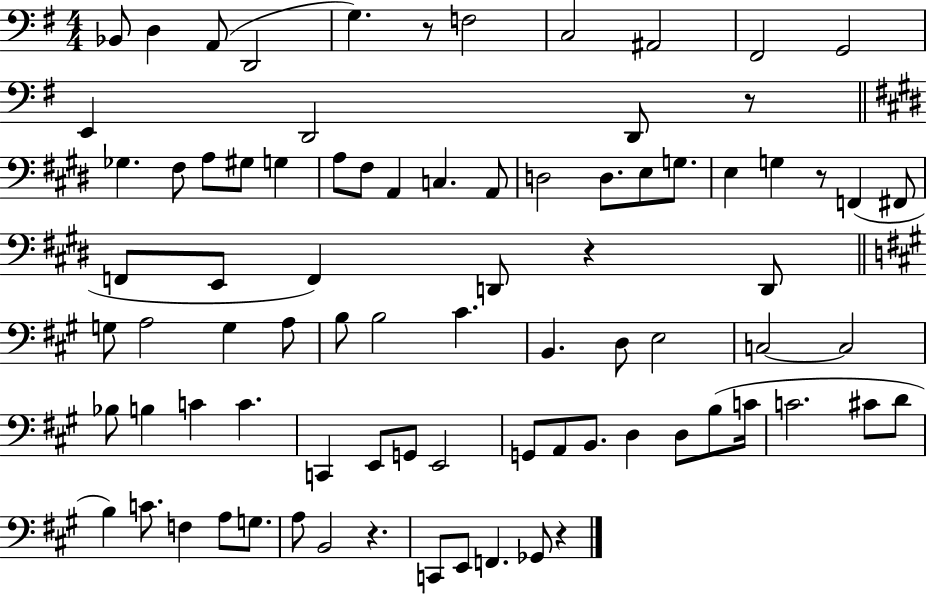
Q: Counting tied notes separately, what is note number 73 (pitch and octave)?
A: B2